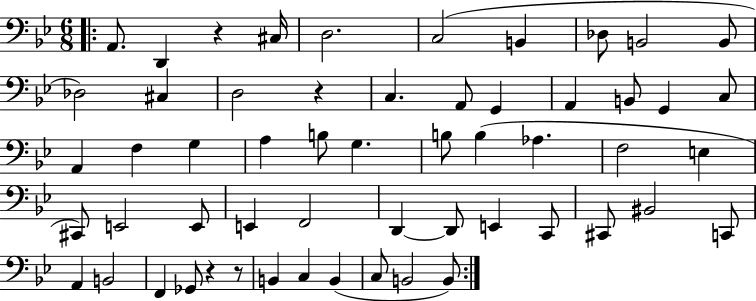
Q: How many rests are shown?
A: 4